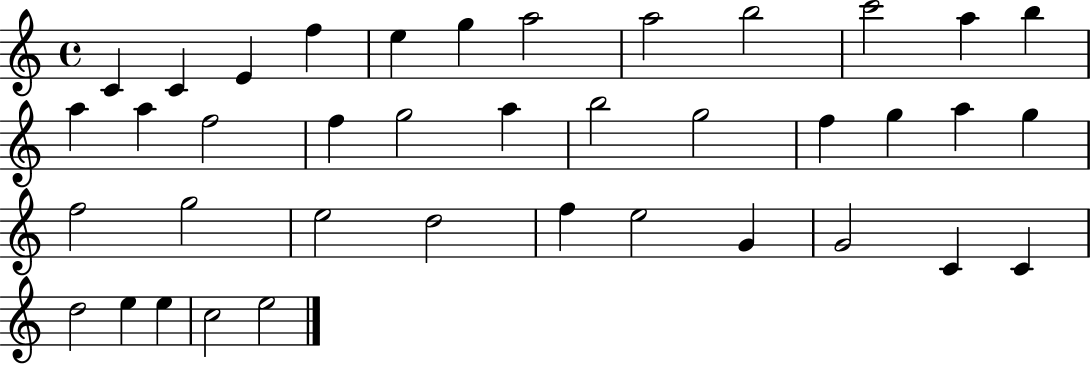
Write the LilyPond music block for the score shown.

{
  \clef treble
  \time 4/4
  \defaultTimeSignature
  \key c \major
  c'4 c'4 e'4 f''4 | e''4 g''4 a''2 | a''2 b''2 | c'''2 a''4 b''4 | \break a''4 a''4 f''2 | f''4 g''2 a''4 | b''2 g''2 | f''4 g''4 a''4 g''4 | \break f''2 g''2 | e''2 d''2 | f''4 e''2 g'4 | g'2 c'4 c'4 | \break d''2 e''4 e''4 | c''2 e''2 | \bar "|."
}